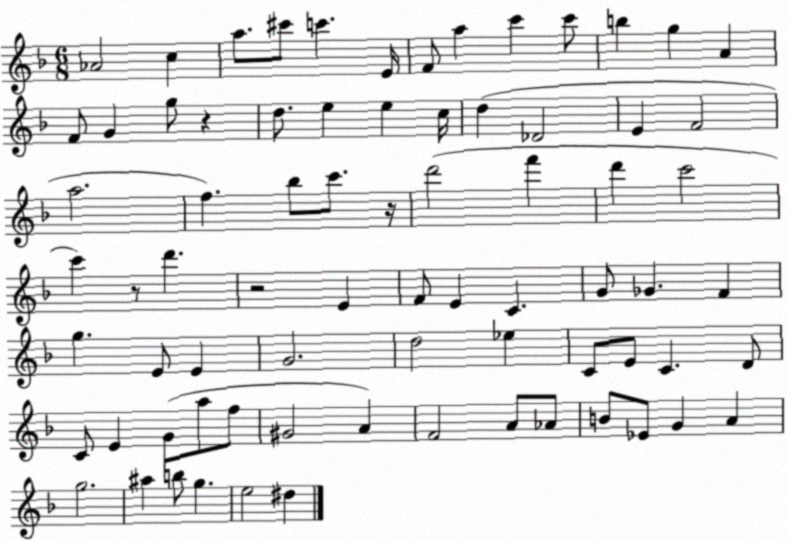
X:1
T:
M:6/8
L:1/8
K:F
_A4 c2 | a3/2 ^c' =c'3 E/2 | F a2 c'2 c' | =b2 g2 A2 |
F G2 g z2 | d3/2 e2 e2 c/2 | (d2 _D4 | E2 F4 |
a6 | f3) b c'3/2 z/2 | (d'4 f'2 | d'2 c'4 |
c'2) z d'3 | z4 E2 | F E2 C3 | G _G3 F2 |
g3 E E2 | G6 | d4 _e2 | C E C3 D |
C E2 (G a f | ^G4 A2) | F4 A _A | =B _E G2 A2 |
g6 | ^a2 =b g3 | e4 ^d2 |]